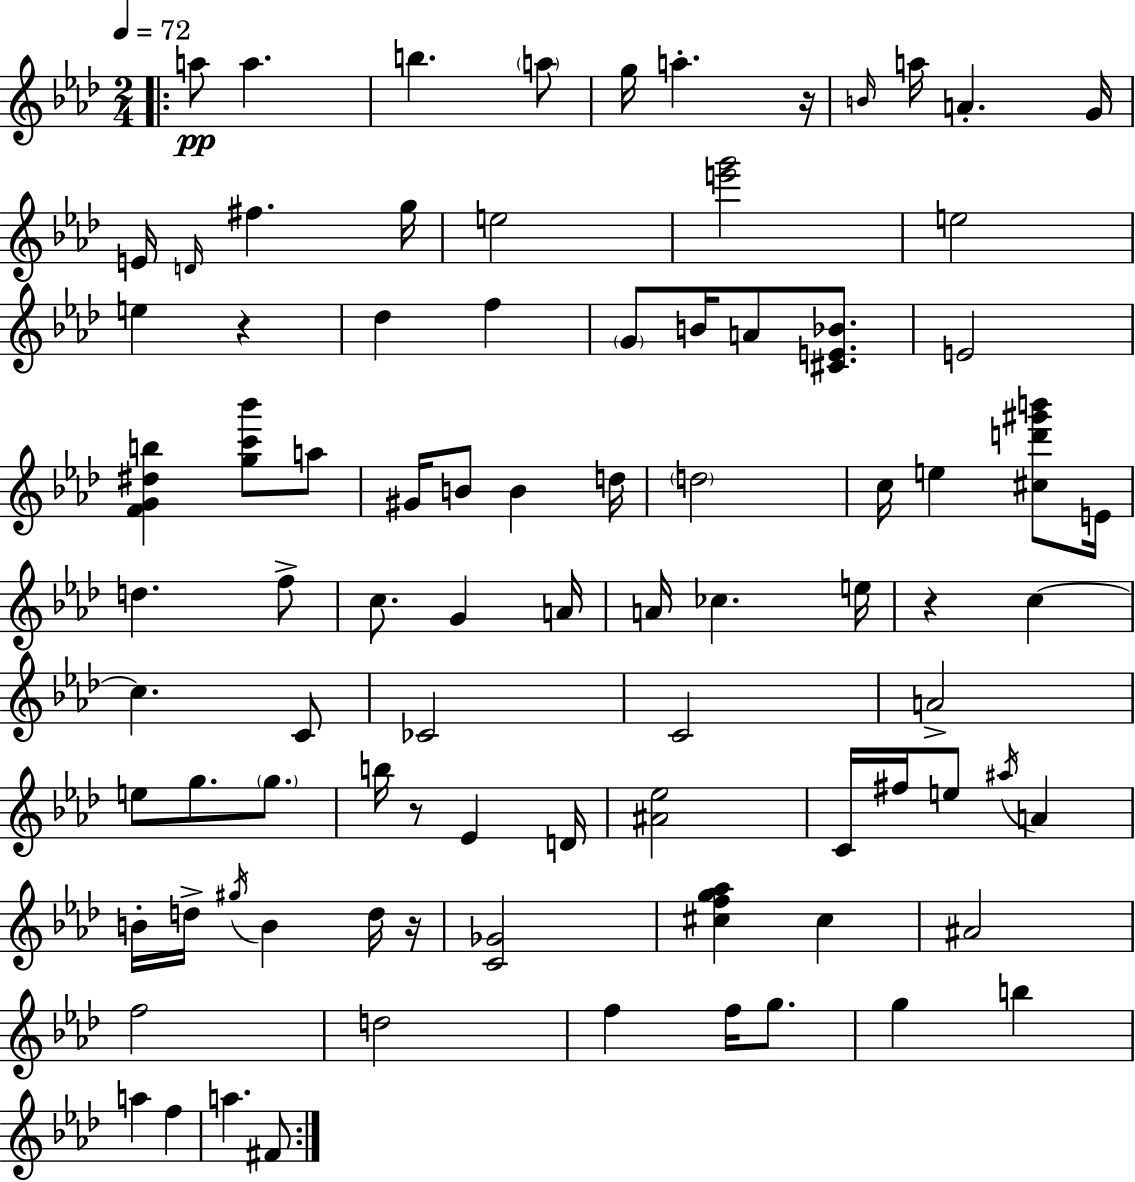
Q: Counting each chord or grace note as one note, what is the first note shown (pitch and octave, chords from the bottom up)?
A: A5